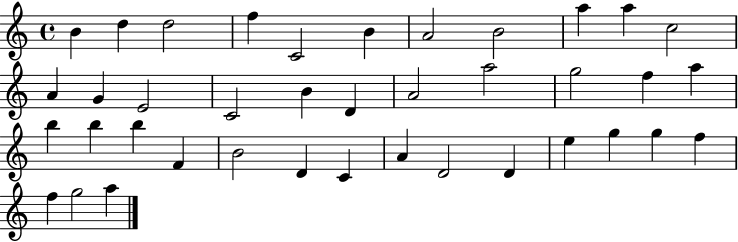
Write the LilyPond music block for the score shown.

{
  \clef treble
  \time 4/4
  \defaultTimeSignature
  \key c \major
  b'4 d''4 d''2 | f''4 c'2 b'4 | a'2 b'2 | a''4 a''4 c''2 | \break a'4 g'4 e'2 | c'2 b'4 d'4 | a'2 a''2 | g''2 f''4 a''4 | \break b''4 b''4 b''4 f'4 | b'2 d'4 c'4 | a'4 d'2 d'4 | e''4 g''4 g''4 f''4 | \break f''4 g''2 a''4 | \bar "|."
}